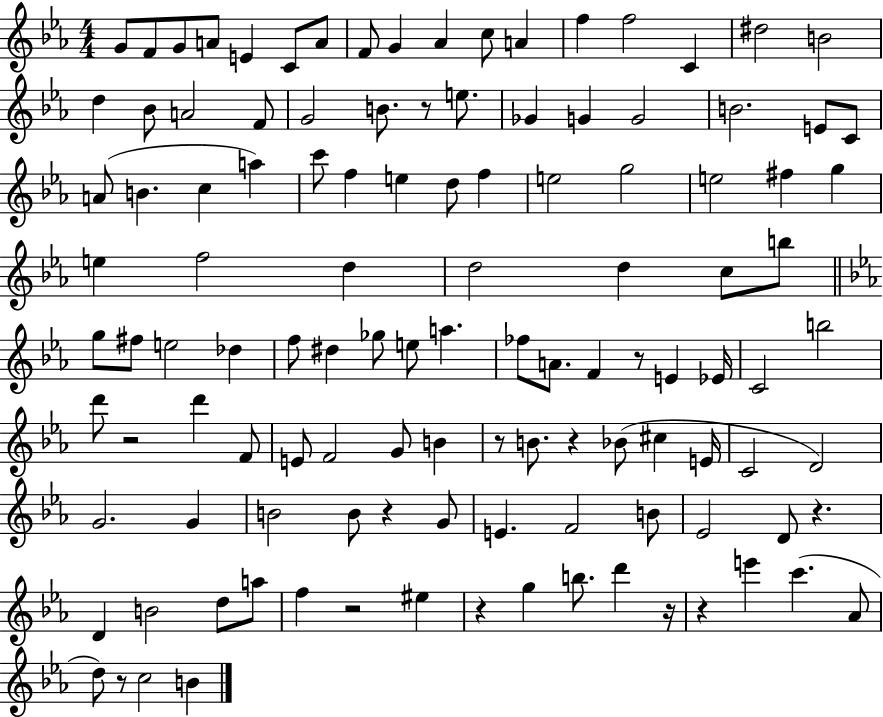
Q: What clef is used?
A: treble